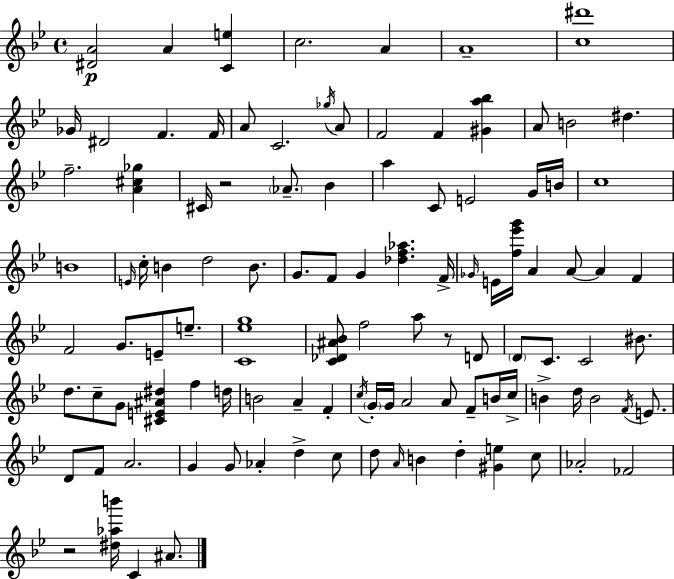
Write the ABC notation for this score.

X:1
T:
M:C
L:1/8
K:Bb
!p![^DA]4 A2 [C=e]2 | c6 A2 | !tenuto!A8 | [c^d']8 |
_G/2 ^D4 F3 F/2 | A C6 {/_g/2} A | F4 F2 [^Gab]2 | A =B4 ^d3 |
!tenuto!f6 [A^c_g]2 | ^C/2 z4 !tenuto!_A3/2 B2 | a2 C =E4 G/2 =B/2 | c8 |
=B8 | {=E/2} .c/2 =B2 d4 =B3/2 | G3/2 F G2 [_df_a]3 !accent!F/2 | {_G/2} =E/2 [f_e'=g']/2 A2 A- A2 F2 |
F4 G3/2 !tenuto!=E !tenuto!=e3/2 | [Ceg]8 | [C_D^AB] f4 =a z =D | D C3/2 C4 ^B3/2 |
d3/2 !tenuto!c G [^C=E^A^d]2 f2 =d/2 | =B4 !tenuto!A2 .F2 | {/c/2} .G/2 G/2 A4 A !tenuto!F =B/2 !accent!c/2 | !accent!=B2 d/2 =B4 {/F/2} =E3/2 |
D F A6 | G2 G ._A2 !accent!d2 c | d {A/2} =B2 .d2 [^G=e]2 c | ._A4 _F4 |
z4 [^d_a=b']/2 C2 ^A3/2 |]